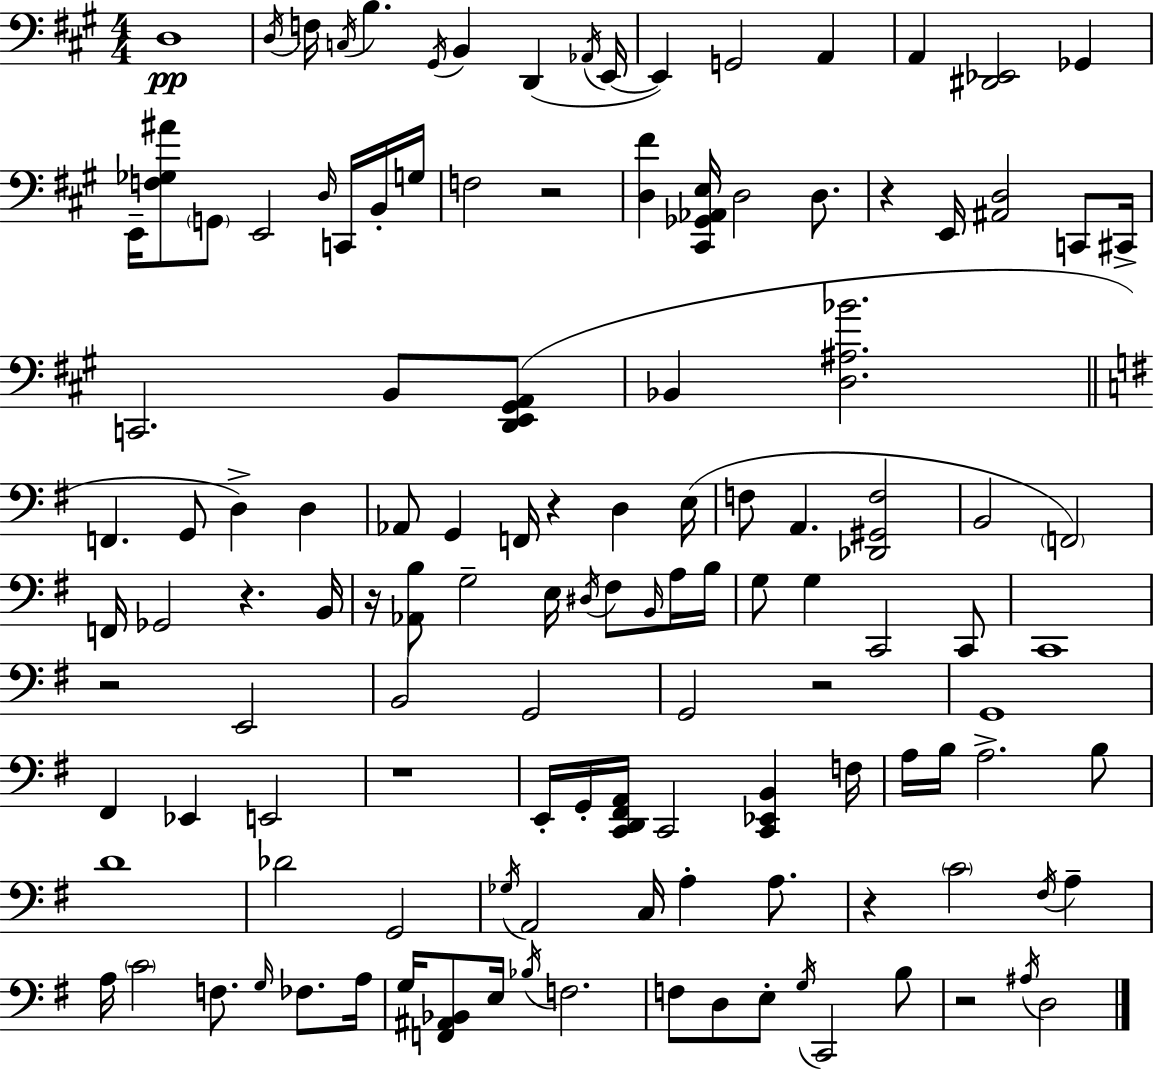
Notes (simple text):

D3/w {D3/s} F3/s {C3/s} B3/q. {G#2/s} B2/q D2/q {Ab2/s} E2/s E2/q G2/h A2/q A2/q [D#2,Eb2]/h Gb2/q E2/s [F3,Gb3,A#4]/e G2/e E2/h {D3/s} C2/s B2/s G3/s F3/h R/h [D3,F#4]/q [C#2,Gb2,Ab2,E3]/s D3/h D3/e. R/q E2/s [A#2,D3]/h C2/e C#2/s C2/h. B2/e [D2,E2,G#2,A2]/e Bb2/q [D3,A#3,Bb4]/h. F2/q. G2/e D3/q D3/q Ab2/e G2/q F2/s R/q D3/q E3/s F3/e A2/q. [Db2,G#2,F3]/h B2/h F2/h F2/s Gb2/h R/q. B2/s R/s [Ab2,B3]/e G3/h E3/s {D#3/s} F#3/e {B2/s} A3/s B3/s G3/e G3/q C2/h C2/e C2/w R/h E2/h B2/h G2/h G2/h R/h G2/w F#2/q Eb2/q E2/h R/w E2/s G2/s [C2,D2,F#2,A2]/s C2/h [C2,Eb2,B2]/q F3/s A3/s B3/s A3/h. B3/e D4/w Db4/h G2/h {Gb3/s} A2/h C3/s A3/q A3/e. R/q C4/h {F#3/s} A3/q A3/s C4/h F3/e. {G3/s} Fb3/e. A3/s G3/s [F2,A#2,Bb2]/e E3/s {Bb3/s} F3/h. F3/e D3/e E3/e {G3/s} C2/h B3/e R/h {A#3/s} D3/h